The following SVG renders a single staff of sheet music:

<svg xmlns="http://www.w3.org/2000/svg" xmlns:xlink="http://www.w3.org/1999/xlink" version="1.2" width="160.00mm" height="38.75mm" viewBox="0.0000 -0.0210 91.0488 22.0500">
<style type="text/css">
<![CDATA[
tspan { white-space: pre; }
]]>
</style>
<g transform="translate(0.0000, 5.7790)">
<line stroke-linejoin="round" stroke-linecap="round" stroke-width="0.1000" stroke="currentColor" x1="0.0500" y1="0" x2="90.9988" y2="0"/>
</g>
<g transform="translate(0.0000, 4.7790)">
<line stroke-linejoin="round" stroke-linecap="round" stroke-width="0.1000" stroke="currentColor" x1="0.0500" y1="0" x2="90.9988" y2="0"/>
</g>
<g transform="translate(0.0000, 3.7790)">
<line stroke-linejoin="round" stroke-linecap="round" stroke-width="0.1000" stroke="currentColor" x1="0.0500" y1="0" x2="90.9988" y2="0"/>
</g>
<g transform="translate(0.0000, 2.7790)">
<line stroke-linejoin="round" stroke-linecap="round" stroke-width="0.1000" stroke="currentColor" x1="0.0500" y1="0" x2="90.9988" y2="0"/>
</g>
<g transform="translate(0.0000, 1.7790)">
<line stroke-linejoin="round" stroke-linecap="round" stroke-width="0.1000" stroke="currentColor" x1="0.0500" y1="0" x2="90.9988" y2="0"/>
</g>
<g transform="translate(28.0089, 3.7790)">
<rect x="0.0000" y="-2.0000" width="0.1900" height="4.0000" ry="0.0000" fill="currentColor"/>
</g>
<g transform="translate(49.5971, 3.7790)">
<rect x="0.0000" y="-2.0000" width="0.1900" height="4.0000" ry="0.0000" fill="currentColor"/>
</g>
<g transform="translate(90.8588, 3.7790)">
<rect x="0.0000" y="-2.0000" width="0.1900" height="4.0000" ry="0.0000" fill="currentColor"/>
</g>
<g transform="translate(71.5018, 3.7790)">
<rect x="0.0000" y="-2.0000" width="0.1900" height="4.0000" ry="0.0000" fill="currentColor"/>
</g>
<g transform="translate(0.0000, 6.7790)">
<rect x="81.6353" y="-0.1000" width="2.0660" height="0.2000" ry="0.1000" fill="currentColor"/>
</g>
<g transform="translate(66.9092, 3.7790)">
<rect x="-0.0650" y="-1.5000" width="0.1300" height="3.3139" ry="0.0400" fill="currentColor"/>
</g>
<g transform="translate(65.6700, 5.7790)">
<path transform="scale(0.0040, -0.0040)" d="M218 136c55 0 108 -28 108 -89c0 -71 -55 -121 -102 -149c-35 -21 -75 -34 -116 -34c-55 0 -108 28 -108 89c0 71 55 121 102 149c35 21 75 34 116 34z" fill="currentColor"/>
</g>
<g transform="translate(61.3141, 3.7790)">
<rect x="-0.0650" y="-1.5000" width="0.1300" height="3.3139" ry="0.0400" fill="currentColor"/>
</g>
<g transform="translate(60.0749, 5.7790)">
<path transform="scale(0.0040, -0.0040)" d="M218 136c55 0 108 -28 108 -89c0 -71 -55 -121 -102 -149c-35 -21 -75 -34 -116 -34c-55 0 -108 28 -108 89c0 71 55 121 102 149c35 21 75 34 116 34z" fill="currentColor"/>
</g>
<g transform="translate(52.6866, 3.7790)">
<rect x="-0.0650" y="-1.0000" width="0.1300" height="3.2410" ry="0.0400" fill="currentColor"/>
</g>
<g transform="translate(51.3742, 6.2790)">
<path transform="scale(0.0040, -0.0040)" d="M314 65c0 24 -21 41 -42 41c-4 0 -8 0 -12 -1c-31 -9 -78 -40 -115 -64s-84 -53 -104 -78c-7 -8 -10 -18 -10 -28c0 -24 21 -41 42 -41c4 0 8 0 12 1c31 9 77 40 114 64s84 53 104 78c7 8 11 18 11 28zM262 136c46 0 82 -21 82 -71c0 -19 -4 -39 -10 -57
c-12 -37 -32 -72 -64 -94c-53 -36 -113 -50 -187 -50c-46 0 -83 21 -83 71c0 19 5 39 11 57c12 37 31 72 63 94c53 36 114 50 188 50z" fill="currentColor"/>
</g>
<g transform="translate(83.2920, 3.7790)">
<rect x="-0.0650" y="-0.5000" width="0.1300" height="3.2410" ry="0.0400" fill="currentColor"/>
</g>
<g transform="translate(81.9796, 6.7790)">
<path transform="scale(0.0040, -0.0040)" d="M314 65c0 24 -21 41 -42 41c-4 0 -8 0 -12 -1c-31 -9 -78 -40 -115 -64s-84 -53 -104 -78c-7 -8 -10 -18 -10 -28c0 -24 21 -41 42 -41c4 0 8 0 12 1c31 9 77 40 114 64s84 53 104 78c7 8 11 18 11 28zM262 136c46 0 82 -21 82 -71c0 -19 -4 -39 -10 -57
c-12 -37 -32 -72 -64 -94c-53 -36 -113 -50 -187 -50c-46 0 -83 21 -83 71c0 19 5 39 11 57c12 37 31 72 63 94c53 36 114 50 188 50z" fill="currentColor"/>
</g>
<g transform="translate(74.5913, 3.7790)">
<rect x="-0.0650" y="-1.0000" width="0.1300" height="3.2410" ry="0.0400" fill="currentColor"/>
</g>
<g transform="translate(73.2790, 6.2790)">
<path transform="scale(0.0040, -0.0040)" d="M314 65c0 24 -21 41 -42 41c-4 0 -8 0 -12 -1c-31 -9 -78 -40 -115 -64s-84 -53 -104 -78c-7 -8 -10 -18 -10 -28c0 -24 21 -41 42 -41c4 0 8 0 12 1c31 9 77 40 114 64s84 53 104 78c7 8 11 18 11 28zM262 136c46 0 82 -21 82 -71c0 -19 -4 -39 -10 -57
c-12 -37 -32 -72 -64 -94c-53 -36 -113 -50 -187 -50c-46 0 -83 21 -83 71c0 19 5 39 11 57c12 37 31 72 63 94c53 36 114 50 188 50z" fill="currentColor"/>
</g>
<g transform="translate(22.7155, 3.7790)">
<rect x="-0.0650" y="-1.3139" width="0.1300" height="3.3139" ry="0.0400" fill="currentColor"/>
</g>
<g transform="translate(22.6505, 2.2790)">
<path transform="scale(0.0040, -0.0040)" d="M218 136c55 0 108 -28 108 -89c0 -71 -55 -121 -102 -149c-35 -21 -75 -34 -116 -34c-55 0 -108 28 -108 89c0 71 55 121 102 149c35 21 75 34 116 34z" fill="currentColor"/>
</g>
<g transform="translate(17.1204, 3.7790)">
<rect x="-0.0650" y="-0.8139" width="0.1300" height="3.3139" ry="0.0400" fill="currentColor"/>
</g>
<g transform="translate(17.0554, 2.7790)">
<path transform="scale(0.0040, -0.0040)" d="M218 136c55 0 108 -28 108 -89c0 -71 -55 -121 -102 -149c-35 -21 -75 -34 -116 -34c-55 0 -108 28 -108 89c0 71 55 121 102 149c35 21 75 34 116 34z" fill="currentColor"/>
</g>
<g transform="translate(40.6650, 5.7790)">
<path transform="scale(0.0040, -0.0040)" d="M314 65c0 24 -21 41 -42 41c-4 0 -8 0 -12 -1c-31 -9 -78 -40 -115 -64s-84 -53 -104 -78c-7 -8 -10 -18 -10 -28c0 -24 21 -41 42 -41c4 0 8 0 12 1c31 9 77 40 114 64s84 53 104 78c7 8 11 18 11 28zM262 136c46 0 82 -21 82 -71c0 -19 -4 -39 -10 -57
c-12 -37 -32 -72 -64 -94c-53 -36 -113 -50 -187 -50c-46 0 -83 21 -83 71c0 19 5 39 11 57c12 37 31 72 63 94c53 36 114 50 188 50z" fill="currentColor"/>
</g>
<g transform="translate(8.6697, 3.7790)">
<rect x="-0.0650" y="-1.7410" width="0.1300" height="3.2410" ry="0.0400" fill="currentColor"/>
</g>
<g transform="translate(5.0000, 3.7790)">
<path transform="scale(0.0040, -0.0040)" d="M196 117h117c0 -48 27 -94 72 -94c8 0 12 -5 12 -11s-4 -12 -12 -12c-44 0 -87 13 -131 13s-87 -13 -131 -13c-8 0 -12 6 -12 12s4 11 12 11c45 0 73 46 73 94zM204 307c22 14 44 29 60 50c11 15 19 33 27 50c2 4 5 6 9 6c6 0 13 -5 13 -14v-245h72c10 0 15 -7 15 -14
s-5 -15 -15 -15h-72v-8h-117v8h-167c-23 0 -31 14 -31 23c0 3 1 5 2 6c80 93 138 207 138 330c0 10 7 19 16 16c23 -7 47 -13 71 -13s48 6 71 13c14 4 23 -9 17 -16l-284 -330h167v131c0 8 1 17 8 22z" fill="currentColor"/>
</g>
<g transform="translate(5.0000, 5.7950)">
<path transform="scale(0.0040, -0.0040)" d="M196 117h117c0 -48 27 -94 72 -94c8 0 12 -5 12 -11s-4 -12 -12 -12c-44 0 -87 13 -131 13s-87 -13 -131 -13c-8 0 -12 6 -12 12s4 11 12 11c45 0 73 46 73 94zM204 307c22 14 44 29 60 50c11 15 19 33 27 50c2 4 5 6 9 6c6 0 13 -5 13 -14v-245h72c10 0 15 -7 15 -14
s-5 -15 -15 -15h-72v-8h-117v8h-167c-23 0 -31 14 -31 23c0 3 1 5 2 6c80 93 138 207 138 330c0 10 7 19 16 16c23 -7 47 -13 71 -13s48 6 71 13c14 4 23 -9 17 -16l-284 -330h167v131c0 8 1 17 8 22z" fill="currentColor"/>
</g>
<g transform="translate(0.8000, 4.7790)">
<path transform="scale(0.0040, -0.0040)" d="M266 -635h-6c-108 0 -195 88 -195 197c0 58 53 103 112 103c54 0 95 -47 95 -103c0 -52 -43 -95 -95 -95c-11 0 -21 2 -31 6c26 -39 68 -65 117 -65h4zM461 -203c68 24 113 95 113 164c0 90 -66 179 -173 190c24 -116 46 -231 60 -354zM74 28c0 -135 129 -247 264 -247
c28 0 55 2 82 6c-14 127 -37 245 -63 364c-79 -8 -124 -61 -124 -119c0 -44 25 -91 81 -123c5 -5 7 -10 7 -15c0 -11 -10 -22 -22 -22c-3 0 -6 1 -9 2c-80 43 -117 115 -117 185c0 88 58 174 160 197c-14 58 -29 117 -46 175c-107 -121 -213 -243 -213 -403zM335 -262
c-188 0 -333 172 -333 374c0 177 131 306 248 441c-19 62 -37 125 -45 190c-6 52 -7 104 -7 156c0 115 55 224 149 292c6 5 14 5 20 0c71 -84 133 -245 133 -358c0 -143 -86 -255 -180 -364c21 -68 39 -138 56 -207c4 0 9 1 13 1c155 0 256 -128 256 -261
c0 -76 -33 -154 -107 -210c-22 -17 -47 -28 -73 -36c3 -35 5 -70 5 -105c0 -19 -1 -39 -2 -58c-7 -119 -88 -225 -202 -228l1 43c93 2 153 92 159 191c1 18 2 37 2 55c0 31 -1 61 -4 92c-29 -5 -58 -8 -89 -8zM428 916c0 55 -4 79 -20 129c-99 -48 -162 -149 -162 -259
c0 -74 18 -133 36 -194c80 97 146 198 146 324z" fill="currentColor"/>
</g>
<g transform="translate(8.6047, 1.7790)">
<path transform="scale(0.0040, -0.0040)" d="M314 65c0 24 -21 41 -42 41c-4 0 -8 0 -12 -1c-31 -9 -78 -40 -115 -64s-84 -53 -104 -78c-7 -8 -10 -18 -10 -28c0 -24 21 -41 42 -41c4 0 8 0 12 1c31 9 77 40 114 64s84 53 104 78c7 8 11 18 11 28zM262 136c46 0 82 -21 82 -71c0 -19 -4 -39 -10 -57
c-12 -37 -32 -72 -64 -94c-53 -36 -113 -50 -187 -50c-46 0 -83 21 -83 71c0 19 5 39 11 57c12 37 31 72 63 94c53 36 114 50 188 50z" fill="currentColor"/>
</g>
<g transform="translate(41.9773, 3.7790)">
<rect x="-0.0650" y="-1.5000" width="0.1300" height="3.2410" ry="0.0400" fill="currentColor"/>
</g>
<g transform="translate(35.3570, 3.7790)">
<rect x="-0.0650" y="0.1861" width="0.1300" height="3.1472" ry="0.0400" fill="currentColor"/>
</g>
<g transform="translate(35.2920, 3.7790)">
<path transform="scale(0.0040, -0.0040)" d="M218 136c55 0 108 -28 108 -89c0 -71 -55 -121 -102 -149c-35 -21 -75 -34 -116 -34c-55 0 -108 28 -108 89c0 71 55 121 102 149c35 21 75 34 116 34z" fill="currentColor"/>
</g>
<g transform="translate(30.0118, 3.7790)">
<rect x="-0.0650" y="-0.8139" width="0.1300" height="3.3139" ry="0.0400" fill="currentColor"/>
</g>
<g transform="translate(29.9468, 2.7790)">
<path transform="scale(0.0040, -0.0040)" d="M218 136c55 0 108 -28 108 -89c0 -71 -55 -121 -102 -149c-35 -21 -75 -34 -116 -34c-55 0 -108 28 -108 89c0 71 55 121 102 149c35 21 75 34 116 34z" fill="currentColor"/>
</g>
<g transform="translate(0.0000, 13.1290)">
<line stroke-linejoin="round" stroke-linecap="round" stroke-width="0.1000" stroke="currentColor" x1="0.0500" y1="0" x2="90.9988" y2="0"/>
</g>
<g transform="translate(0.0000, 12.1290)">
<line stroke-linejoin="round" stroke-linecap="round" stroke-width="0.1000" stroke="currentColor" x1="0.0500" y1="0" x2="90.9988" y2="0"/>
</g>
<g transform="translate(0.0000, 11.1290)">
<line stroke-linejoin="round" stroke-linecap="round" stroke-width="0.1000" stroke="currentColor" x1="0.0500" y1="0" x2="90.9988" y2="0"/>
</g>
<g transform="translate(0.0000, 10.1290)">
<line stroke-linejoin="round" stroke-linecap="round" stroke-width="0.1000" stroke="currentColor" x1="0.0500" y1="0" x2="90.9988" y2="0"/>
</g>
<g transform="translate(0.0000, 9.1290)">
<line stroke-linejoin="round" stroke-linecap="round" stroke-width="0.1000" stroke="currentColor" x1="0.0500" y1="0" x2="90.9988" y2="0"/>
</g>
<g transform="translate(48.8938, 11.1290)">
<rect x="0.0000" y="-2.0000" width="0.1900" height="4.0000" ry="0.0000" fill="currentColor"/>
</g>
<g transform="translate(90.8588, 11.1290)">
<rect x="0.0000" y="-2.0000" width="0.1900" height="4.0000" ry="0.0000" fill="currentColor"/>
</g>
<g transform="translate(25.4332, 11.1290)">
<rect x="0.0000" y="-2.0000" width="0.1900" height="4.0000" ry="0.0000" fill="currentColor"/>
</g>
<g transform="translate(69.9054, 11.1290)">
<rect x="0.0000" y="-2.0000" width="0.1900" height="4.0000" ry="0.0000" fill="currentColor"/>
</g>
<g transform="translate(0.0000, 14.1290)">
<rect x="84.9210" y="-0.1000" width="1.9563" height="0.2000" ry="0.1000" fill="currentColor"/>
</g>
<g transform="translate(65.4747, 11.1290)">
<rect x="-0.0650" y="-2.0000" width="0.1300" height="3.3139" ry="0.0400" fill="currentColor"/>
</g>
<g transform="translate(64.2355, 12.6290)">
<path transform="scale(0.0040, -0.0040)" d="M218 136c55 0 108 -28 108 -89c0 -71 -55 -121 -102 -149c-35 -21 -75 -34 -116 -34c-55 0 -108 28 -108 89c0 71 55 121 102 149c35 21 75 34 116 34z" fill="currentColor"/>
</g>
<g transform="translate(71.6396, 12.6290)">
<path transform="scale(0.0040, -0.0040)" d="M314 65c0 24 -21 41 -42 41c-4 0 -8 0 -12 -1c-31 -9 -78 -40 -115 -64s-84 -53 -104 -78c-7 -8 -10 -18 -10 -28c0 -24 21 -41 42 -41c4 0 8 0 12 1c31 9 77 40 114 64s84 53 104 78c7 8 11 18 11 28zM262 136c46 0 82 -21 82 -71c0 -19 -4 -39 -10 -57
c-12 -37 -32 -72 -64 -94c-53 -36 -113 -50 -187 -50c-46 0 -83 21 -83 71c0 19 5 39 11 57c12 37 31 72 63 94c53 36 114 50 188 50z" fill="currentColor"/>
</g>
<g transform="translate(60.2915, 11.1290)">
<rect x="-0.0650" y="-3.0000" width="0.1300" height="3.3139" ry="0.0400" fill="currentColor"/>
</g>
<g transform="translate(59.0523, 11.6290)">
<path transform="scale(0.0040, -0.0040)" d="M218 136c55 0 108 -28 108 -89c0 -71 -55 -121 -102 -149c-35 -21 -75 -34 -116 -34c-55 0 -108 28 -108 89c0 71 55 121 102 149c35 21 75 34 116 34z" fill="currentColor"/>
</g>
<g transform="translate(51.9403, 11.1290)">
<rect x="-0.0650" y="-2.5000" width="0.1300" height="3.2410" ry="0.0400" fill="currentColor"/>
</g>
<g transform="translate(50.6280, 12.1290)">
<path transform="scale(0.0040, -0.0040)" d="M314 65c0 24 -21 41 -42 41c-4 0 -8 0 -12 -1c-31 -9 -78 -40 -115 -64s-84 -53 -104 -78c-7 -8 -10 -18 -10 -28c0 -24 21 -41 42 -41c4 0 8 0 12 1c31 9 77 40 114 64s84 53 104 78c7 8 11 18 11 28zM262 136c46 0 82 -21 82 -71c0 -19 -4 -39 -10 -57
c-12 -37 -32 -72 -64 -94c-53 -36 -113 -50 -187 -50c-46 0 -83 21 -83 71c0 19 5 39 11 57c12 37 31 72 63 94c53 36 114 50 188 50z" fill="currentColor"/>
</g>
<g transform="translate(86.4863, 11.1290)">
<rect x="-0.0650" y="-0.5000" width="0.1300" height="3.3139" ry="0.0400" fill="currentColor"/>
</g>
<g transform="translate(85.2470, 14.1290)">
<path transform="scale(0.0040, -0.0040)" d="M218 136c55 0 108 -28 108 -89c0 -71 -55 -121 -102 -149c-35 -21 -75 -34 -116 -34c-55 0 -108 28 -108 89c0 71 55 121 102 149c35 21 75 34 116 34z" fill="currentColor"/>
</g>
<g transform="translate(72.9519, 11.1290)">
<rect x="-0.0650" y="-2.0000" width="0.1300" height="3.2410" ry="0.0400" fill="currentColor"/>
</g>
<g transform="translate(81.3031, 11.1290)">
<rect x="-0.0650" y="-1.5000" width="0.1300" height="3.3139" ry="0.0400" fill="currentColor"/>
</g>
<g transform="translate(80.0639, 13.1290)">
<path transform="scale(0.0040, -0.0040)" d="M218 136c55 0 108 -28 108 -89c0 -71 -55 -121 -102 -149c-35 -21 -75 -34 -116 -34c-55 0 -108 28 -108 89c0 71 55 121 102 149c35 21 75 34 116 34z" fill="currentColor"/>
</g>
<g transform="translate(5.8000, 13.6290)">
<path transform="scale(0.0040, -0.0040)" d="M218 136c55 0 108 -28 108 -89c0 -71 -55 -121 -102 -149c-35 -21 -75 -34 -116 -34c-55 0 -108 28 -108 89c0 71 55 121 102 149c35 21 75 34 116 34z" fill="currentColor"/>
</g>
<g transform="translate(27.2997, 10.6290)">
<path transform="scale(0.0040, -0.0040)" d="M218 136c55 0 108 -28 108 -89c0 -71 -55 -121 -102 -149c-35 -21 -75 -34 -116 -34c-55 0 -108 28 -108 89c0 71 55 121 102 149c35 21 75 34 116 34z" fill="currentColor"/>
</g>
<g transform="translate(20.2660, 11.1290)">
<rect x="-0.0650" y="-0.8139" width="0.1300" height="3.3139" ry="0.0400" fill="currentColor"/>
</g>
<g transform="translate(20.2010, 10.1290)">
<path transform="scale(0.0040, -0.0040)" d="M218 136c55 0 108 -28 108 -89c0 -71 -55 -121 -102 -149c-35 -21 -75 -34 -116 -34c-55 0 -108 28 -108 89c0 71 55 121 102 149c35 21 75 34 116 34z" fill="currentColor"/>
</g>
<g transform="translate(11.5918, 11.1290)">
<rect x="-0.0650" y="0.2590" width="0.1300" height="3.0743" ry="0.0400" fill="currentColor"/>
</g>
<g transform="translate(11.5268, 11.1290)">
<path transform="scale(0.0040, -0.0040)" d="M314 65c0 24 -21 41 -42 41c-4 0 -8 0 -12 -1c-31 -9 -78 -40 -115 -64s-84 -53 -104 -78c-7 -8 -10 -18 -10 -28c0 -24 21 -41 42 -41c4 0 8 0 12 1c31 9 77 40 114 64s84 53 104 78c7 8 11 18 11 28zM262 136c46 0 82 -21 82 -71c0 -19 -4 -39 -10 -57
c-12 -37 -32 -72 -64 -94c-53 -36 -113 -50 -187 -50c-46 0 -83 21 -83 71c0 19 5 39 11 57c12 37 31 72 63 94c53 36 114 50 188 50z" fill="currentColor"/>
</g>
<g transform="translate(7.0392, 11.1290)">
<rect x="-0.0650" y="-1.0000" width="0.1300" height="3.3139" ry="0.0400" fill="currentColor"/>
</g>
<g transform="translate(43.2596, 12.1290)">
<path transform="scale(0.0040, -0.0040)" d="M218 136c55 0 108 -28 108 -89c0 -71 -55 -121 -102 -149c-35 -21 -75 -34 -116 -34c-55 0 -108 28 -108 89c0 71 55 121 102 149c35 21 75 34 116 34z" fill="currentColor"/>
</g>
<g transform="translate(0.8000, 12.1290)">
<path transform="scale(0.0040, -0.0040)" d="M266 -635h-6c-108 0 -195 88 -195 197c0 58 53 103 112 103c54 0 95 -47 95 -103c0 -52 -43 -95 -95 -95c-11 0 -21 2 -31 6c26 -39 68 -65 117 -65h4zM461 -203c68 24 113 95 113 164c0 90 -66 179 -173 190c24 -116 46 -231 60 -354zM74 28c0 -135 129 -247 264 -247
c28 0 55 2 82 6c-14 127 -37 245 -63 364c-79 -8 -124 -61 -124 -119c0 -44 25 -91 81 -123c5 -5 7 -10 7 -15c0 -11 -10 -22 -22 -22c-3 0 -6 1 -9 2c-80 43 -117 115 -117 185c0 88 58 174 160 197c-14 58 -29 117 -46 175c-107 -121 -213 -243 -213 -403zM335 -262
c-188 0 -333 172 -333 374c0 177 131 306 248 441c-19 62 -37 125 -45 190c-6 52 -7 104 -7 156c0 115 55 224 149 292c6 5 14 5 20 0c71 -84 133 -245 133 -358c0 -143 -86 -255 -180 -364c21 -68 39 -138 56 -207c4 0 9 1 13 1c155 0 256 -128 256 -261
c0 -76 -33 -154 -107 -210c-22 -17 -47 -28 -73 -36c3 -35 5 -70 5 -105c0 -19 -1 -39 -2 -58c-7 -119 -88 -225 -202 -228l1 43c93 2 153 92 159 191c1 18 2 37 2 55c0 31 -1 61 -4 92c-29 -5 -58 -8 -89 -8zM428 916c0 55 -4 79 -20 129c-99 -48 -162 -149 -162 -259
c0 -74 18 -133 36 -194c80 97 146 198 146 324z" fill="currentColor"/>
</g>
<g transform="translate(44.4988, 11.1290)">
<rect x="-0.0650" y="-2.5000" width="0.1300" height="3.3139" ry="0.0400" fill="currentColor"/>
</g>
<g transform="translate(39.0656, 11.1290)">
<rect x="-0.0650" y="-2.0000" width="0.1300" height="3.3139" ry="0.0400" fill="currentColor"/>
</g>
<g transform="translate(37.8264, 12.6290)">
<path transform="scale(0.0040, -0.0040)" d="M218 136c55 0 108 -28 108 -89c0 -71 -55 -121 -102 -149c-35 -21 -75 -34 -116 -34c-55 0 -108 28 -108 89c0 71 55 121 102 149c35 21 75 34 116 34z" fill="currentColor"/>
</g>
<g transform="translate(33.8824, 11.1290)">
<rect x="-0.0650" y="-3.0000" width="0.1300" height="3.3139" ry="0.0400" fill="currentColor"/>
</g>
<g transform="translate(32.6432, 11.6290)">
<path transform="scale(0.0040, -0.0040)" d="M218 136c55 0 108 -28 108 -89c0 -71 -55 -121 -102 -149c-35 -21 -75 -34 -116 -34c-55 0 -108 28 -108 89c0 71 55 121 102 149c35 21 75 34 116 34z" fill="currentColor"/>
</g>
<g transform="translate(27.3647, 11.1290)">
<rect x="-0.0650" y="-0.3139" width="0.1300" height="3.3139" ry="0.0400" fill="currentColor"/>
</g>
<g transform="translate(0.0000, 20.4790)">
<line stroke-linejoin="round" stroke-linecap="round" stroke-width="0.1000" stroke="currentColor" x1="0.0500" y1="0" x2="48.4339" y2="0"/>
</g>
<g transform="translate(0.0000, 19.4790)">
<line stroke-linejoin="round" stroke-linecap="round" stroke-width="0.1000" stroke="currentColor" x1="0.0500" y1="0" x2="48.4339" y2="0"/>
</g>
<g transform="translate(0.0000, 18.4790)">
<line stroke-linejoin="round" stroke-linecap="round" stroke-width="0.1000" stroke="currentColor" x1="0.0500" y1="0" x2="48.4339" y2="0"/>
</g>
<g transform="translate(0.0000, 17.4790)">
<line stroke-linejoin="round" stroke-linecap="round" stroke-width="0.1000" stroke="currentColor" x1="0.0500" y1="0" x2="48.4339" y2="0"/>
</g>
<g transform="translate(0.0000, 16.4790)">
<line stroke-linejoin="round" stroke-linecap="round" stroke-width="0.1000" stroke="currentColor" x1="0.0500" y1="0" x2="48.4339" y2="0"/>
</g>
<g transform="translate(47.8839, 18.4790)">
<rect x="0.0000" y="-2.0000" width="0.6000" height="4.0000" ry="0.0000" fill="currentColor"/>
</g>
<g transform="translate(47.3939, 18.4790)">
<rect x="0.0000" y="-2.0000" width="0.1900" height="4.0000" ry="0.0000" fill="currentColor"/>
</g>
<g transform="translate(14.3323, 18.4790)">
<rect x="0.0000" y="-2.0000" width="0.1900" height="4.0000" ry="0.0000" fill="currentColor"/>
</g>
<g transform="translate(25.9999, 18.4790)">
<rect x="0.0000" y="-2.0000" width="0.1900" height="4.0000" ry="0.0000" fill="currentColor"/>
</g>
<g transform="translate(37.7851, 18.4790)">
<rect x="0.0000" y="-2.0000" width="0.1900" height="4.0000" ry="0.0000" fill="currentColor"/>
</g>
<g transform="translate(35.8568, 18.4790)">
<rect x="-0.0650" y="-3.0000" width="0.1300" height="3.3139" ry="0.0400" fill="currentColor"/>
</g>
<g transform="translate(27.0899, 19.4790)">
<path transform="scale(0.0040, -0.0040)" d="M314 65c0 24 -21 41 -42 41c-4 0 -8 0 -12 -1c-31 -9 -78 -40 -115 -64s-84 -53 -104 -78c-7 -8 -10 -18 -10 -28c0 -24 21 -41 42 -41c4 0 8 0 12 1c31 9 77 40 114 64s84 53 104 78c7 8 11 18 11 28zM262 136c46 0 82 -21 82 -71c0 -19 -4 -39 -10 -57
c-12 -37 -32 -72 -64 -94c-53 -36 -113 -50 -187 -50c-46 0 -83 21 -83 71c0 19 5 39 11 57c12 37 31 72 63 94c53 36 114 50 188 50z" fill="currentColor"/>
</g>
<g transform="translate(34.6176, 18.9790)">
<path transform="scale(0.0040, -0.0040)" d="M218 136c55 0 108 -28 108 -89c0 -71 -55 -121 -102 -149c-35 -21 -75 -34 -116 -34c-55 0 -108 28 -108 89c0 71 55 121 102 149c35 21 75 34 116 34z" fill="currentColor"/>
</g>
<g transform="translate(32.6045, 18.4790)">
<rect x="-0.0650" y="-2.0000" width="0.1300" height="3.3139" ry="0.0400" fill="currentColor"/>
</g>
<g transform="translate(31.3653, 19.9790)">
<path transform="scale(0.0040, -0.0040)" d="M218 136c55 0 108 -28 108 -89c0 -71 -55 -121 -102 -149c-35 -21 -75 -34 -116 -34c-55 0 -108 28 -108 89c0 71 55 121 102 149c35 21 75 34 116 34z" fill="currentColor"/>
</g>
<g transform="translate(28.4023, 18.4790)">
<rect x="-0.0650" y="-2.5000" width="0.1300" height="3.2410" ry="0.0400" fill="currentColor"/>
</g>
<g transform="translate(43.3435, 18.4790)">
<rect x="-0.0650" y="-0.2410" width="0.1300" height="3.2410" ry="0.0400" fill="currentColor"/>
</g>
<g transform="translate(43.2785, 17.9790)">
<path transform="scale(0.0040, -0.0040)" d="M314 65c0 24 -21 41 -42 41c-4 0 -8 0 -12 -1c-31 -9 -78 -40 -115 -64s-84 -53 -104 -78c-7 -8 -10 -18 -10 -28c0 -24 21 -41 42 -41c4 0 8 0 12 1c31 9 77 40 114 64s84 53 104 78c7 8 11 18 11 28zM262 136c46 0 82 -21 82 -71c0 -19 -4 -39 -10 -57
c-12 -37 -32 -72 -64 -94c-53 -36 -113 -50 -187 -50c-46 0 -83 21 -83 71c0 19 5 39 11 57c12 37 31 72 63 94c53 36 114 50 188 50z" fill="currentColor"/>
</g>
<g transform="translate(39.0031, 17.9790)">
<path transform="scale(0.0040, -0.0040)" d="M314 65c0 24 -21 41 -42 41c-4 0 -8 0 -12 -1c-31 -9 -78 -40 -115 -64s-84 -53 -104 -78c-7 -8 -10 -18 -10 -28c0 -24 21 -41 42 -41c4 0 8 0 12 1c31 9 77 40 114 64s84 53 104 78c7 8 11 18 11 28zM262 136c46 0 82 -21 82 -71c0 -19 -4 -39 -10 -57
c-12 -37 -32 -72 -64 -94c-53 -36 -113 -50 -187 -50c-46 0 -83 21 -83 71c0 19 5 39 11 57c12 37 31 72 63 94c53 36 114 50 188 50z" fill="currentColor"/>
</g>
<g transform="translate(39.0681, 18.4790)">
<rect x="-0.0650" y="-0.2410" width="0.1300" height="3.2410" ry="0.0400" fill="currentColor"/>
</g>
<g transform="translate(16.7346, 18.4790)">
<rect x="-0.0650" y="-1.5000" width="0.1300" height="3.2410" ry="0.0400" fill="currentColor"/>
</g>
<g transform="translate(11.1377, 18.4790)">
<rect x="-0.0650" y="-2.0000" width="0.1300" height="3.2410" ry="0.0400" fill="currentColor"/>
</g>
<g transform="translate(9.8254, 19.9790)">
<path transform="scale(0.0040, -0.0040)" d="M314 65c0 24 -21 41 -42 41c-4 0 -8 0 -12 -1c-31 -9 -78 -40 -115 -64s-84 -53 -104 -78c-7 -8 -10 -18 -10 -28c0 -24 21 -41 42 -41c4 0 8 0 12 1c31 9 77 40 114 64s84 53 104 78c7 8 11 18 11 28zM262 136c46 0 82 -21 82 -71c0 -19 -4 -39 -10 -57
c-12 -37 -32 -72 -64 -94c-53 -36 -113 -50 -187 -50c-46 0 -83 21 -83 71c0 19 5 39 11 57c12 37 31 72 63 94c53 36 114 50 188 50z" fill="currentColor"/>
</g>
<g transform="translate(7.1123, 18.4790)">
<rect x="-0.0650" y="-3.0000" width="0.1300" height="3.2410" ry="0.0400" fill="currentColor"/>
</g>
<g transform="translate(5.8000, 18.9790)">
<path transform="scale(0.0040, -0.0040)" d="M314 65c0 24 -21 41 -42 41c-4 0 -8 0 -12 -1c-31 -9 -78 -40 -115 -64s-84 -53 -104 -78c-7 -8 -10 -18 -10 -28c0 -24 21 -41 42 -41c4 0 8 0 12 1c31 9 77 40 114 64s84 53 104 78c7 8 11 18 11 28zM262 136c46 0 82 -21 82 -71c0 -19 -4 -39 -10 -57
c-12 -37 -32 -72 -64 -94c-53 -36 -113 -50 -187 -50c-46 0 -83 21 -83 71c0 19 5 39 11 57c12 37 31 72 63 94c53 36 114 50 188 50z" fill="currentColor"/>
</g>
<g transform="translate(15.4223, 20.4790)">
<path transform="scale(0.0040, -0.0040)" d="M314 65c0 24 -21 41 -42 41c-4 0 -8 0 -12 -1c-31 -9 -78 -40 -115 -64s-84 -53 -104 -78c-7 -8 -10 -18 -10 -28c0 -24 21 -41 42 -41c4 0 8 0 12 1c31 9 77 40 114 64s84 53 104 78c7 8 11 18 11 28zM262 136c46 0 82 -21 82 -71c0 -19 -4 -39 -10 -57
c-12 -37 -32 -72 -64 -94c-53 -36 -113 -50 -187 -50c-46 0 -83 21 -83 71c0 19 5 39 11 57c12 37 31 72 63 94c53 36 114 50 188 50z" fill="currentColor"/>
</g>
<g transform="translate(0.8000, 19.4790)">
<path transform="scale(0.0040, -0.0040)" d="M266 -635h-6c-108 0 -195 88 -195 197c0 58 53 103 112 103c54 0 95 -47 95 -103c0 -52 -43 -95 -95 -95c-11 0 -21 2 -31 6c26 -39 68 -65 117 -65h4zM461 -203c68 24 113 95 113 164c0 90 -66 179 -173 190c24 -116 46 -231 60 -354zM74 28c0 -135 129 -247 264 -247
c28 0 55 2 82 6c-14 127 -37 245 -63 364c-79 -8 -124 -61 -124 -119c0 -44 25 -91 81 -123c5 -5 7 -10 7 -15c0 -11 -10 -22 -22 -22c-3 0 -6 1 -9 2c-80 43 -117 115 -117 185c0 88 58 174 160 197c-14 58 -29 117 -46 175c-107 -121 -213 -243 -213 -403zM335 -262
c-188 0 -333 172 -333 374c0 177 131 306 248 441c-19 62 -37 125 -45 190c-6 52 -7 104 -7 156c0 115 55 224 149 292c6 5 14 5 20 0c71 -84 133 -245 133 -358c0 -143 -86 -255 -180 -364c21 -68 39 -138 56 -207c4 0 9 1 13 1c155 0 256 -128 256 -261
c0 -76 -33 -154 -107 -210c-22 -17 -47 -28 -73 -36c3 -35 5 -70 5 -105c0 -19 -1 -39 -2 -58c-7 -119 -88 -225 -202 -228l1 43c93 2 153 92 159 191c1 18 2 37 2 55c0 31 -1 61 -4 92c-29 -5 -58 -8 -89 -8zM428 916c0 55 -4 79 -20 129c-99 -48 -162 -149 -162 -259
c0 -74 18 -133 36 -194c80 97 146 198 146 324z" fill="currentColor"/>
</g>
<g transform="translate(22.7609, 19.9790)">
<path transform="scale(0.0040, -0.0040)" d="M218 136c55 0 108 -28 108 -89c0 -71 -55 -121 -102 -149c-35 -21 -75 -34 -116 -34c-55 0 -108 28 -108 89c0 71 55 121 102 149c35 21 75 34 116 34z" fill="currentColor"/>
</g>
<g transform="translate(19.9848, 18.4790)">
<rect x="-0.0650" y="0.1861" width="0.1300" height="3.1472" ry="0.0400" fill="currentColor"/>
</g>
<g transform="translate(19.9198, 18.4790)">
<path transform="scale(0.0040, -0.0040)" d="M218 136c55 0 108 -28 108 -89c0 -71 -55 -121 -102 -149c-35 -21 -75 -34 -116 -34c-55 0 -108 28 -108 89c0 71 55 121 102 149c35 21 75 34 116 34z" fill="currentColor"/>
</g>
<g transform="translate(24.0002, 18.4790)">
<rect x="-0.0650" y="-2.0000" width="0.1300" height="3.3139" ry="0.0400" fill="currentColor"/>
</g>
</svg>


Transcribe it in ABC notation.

X:1
T:
M:4/4
L:1/8
K:C
f4 d2 e2 | d2 B2 E4 | D4 E2 E2 | D4 C4 |
D2 B4 d2 | c2 A2 F2 G2 | G4 A2 F2 | F4 E2 C2 |
A4 F4 | E4 B2 F2 | G4 F2 A2 | c4 c4 |]